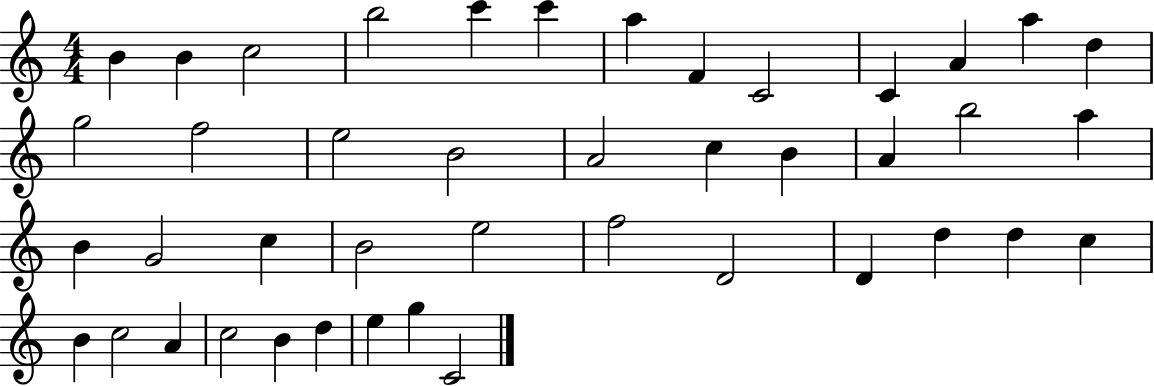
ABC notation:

X:1
T:
M:4/4
L:1/8
K:C
B2 B2 c4 | b4 c'2 c'2 | a2 F2 C4 | C2 A2 a2 d2 |
g4 f4 | e4 B4 | A4 c2 B2 | A2 b4 a2 |
B2 G4 c2 | B4 e4 | f4 D4 | D2 d2 d2 c2 |
B2 c4 A2 | c4 B2 d2 | e2 g2 C4 |]